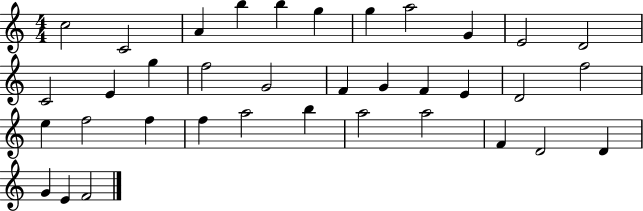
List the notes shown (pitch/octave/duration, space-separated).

C5/h C4/h A4/q B5/q B5/q G5/q G5/q A5/h G4/q E4/h D4/h C4/h E4/q G5/q F5/h G4/h F4/q G4/q F4/q E4/q D4/h F5/h E5/q F5/h F5/q F5/q A5/h B5/q A5/h A5/h F4/q D4/h D4/q G4/q E4/q F4/h